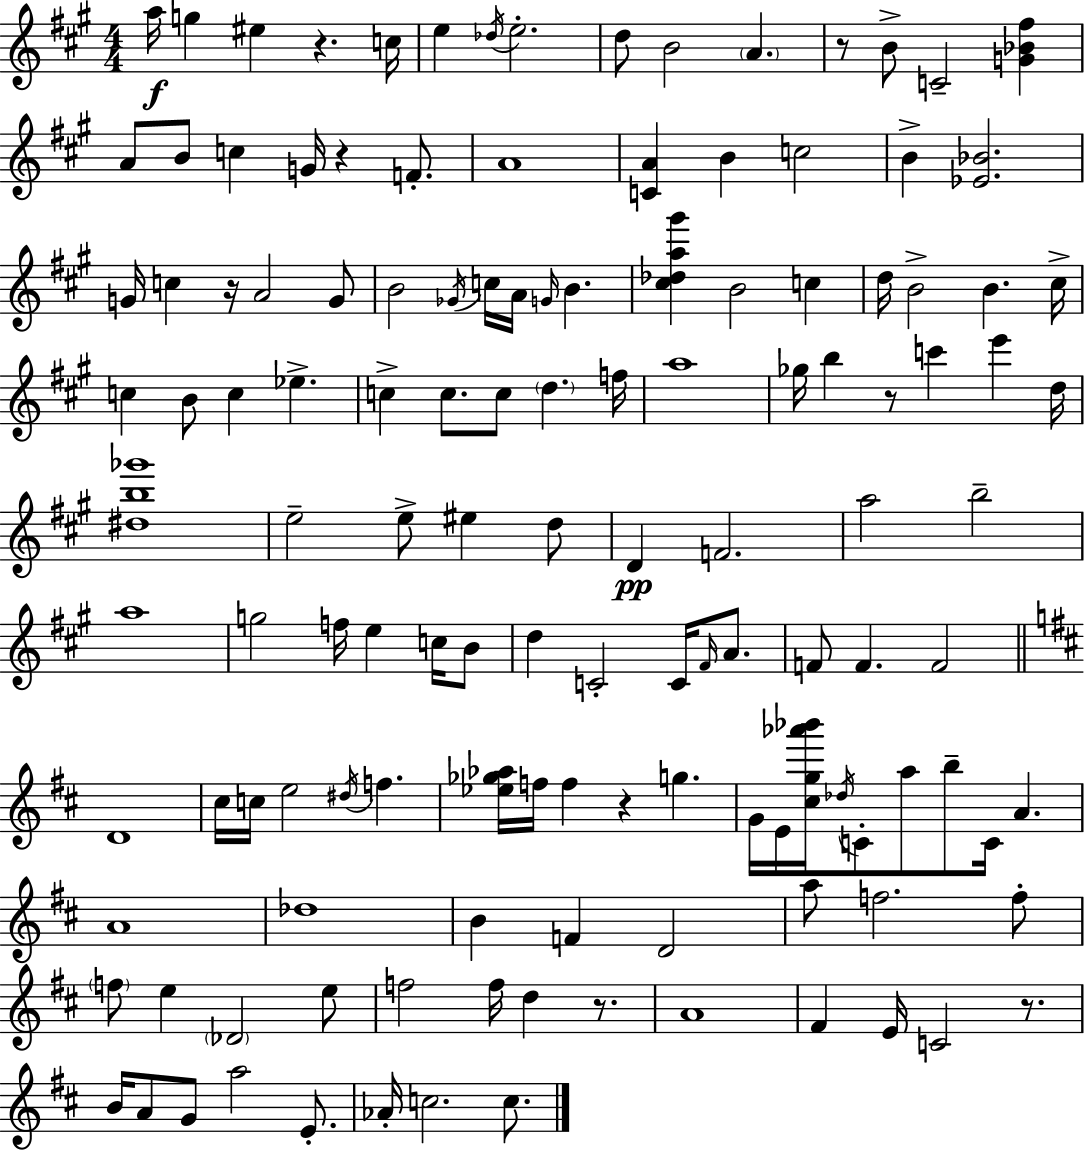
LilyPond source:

{
  \clef treble
  \numericTimeSignature
  \time 4/4
  \key a \major
  a''16\f g''4 eis''4 r4. c''16 | e''4 \acciaccatura { des''16 } e''2.-. | d''8 b'2 \parenthesize a'4. | r8 b'8-> c'2-- <g' bes' fis''>4 | \break a'8 b'8 c''4 g'16 r4 f'8.-. | a'1 | <c' a'>4 b'4 c''2 | b'4-> <ees' bes'>2. | \break g'16 c''4 r16 a'2 g'8 | b'2 \acciaccatura { ges'16 } c''16 a'16 \grace { g'16 } b'4. | <cis'' des'' a'' gis'''>4 b'2 c''4 | d''16 b'2-> b'4. cis''16-> | \break c''4 b'8 c''4 ees''4.-> | c''4-> c''8. c''8 \parenthesize d''4. f''16 | a''1 | ges''16 b''4 r8 c'''4 e'''4 d''16 | \break <dis'' b'' ges'''>1 | e''2-- e''8-> eis''4 d''8 | d'4\pp f'2. | a''2 b''2-- | \break a''1 | g''2 f''16 e''4 c''16 b'8 | d''4 c'2-. c'16 \grace { fis'16 } a'8. | f'8 f'4. f'2 | \break \bar "||" \break \key b \minor d'1 | cis''16 c''16 e''2 \acciaccatura { dis''16 } f''4. | <ees'' ges'' aes''>16 f''16 f''4 r4 g''4. | g'16 e'16 <cis'' g'' aes''' bes'''>16 \acciaccatura { des''16 } c'8-. a''8 b''8-- c'16 a'4. | \break a'1 | des''1 | b'4 f'4 d'2 | a''8 f''2. f''8-. | \break \parenthesize f''8 e''4 \parenthesize des'2 e''8 | f''2 f''16 d''4 r8. | a'1 | fis'4 e'16 c'2 r8. | \break b'16 a'8 g'8 a''2 e'8.-. | aes'16-. c''2. c''8. | \bar "|."
}